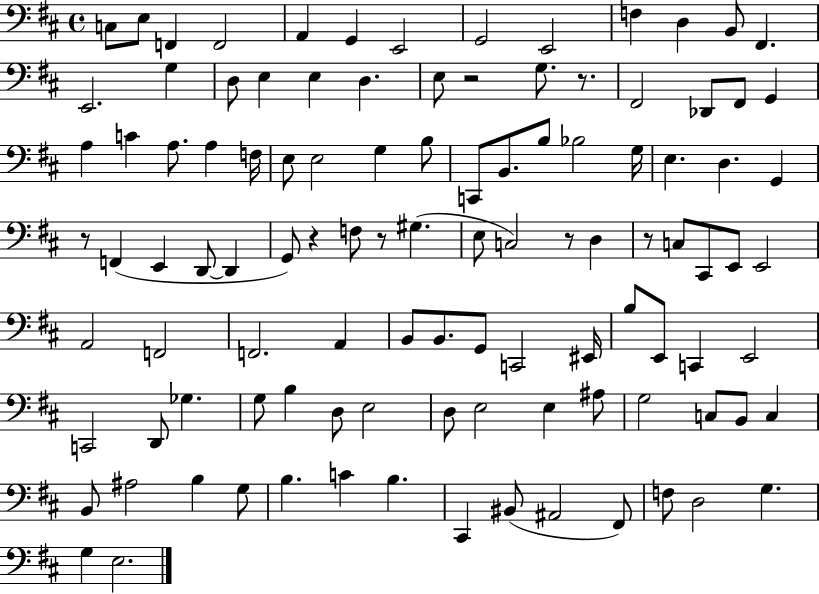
C3/e E3/e F2/q F2/h A2/q G2/q E2/h G2/h E2/h F3/q D3/q B2/e F#2/q. E2/h. G3/q D3/e E3/q E3/q D3/q. E3/e R/h G3/e. R/e. F#2/h Db2/e F#2/e G2/q A3/q C4/q A3/e. A3/q F3/s E3/e E3/h G3/q B3/e C2/e B2/e. B3/e Bb3/h G3/s E3/q. D3/q. G2/q R/e F2/q E2/q D2/e D2/q G2/e R/q F3/e R/e G#3/q. E3/e C3/h R/e D3/q R/e C3/e C#2/e E2/e E2/h A2/h F2/h F2/h. A2/q B2/e B2/e. G2/e C2/h E#2/s B3/e E2/e C2/q E2/h C2/h D2/e Gb3/q. G3/e B3/q D3/e E3/h D3/e E3/h E3/q A#3/e G3/h C3/e B2/e C3/q B2/e A#3/h B3/q G3/e B3/q. C4/q B3/q. C#2/q B#2/e A#2/h F#2/e F3/e D3/h G3/q. G3/q E3/h.